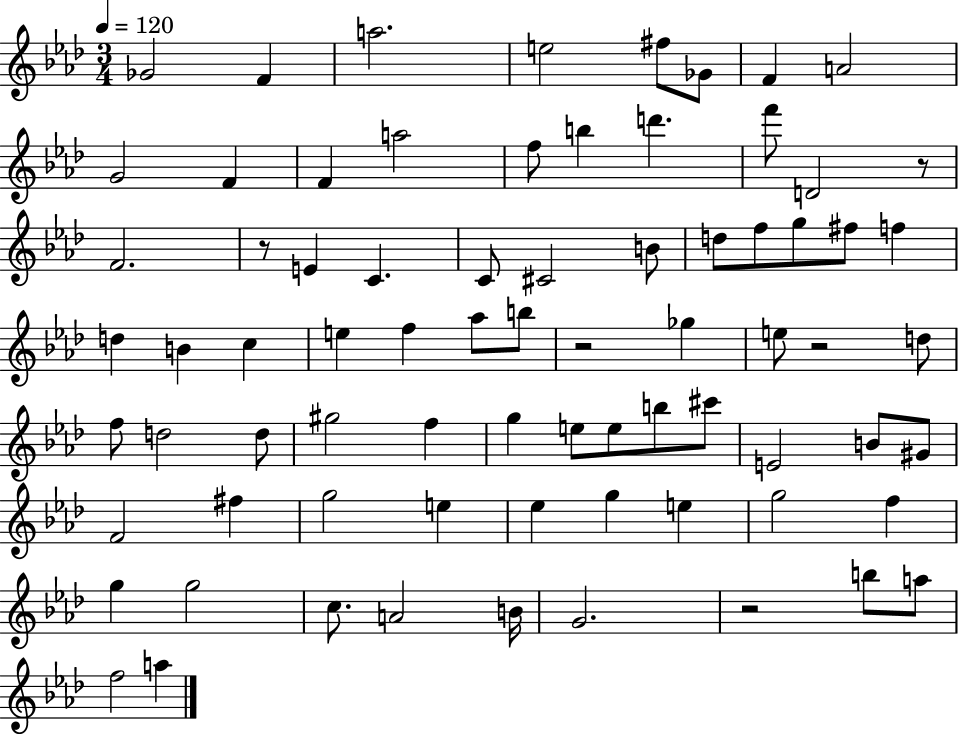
Gb4/h F4/q A5/h. E5/h F#5/e Gb4/e F4/q A4/h G4/h F4/q F4/q A5/h F5/e B5/q D6/q. F6/e D4/h R/e F4/h. R/e E4/q C4/q. C4/e C#4/h B4/e D5/e F5/e G5/e F#5/e F5/q D5/q B4/q C5/q E5/q F5/q Ab5/e B5/e R/h Gb5/q E5/e R/h D5/e F5/e D5/h D5/e G#5/h F5/q G5/q E5/e E5/e B5/e C#6/e E4/h B4/e G#4/e F4/h F#5/q G5/h E5/q Eb5/q G5/q E5/q G5/h F5/q G5/q G5/h C5/e. A4/h B4/s G4/h. R/h B5/e A5/e F5/h A5/q